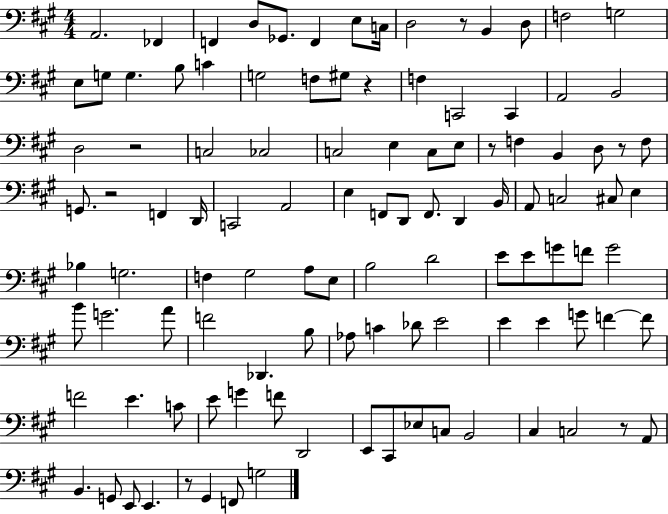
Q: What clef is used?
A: bass